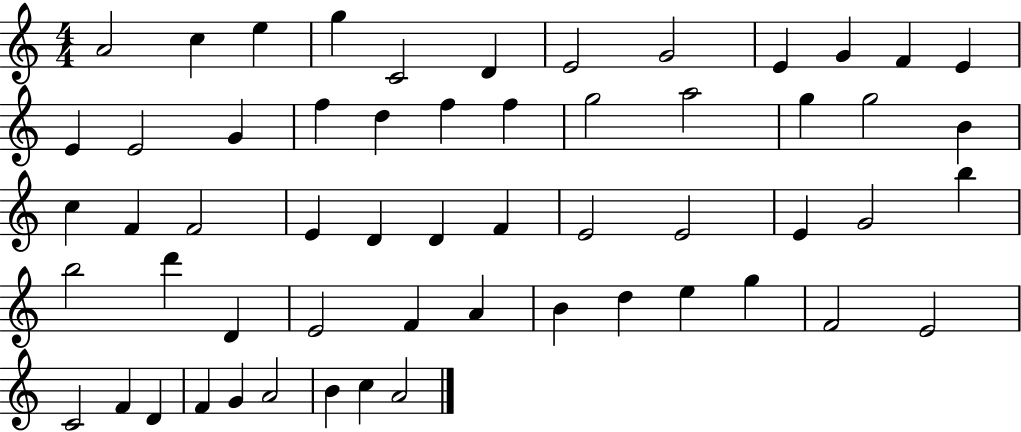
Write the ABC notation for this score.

X:1
T:
M:4/4
L:1/8
K:C
A4 c2 e2 | g2 C4 D2 | E4 G4 | E2 G2 F2 E2 |
E2 E4 G2 | f2 d2 f2 f2 | g4 a4 | g2 g4 B2 |
c2 F2 F4 | E2 D2 D2 F2 | E4 E4 | E2 G4 b2 |
b4 d'2 D2 | E4 F2 A2 | B2 d2 e2 g2 | F4 E4 |
C4 F2 D2 | F2 G2 A4 | B2 c2 A4 |]